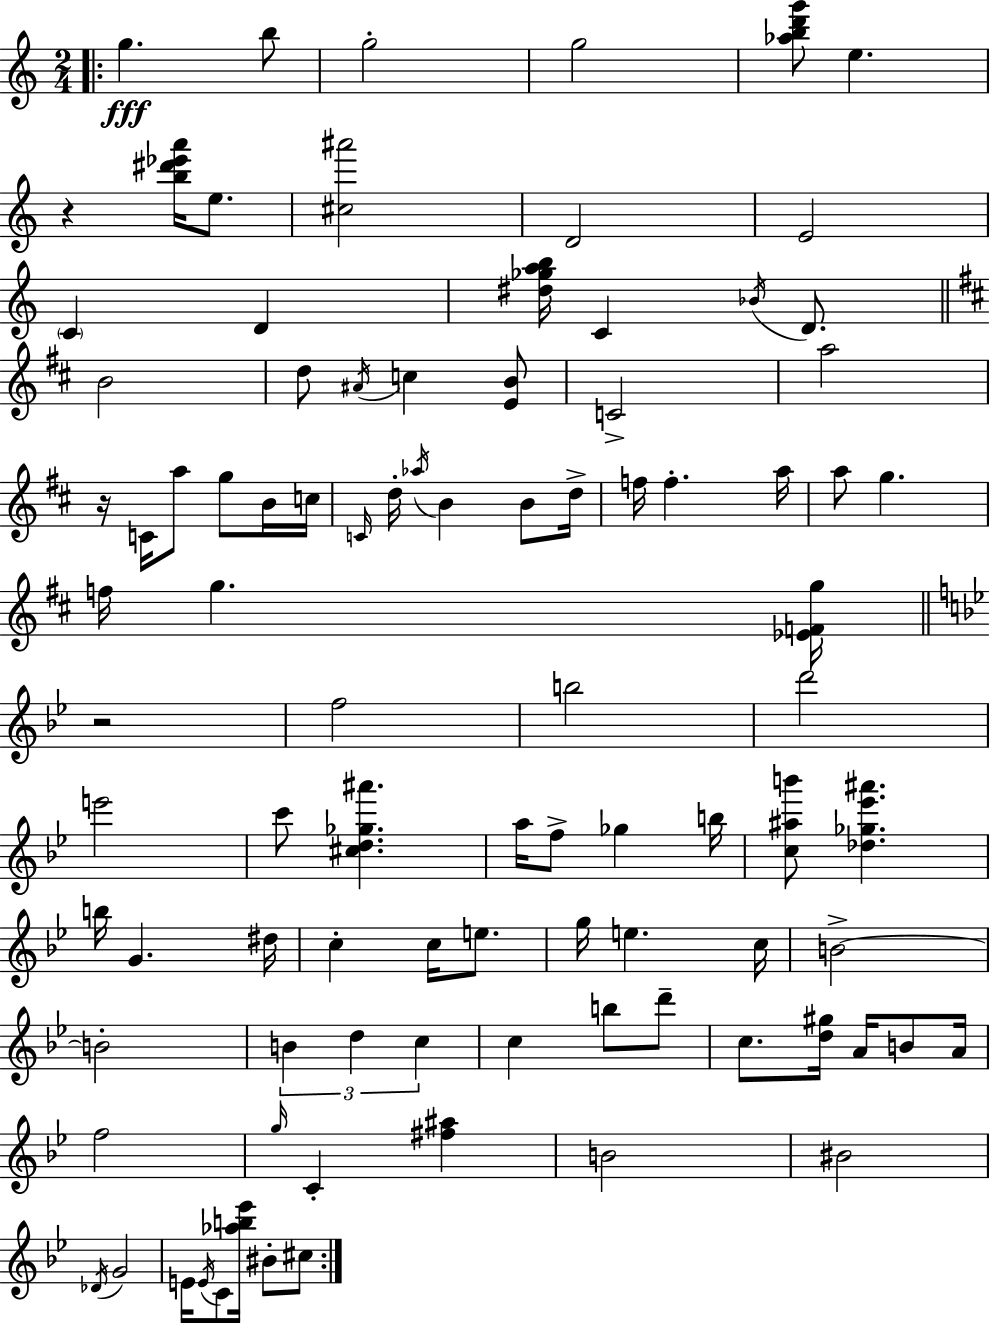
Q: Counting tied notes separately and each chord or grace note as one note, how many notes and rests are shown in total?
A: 94